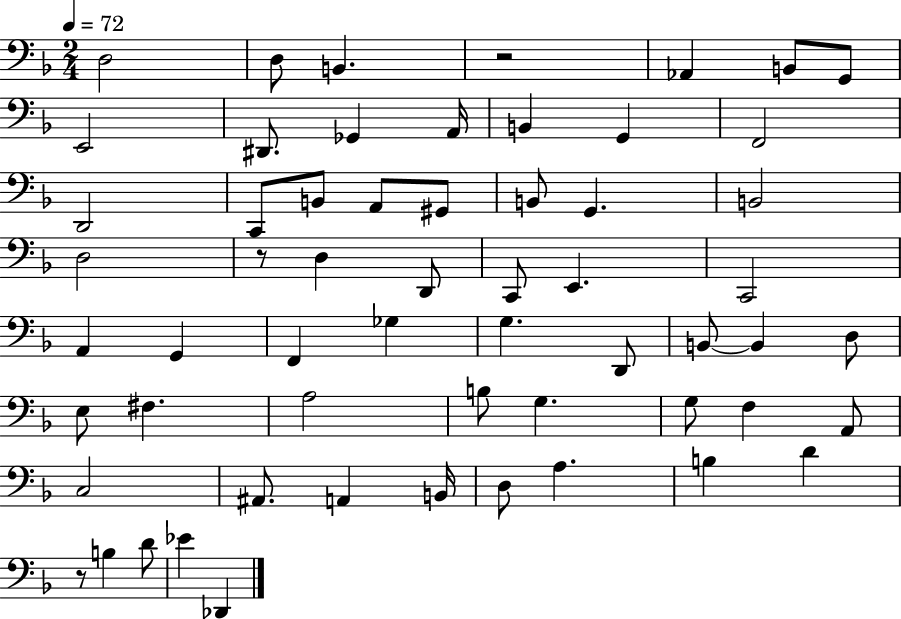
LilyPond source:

{
  \clef bass
  \numericTimeSignature
  \time 2/4
  \key f \major
  \tempo 4 = 72
  d2 | d8 b,4. | r2 | aes,4 b,8 g,8 | \break e,2 | dis,8. ges,4 a,16 | b,4 g,4 | f,2 | \break d,2 | c,8 b,8 a,8 gis,8 | b,8 g,4. | b,2 | \break d2 | r8 d4 d,8 | c,8 e,4. | c,2 | \break a,4 g,4 | f,4 ges4 | g4. d,8 | b,8~ b,4 d8 | \break e8 fis4. | a2 | b8 g4. | g8 f4 a,8 | \break c2 | ais,8. a,4 b,16 | d8 a4. | b4 d'4 | \break r8 b4 d'8 | ees'4 des,4 | \bar "|."
}